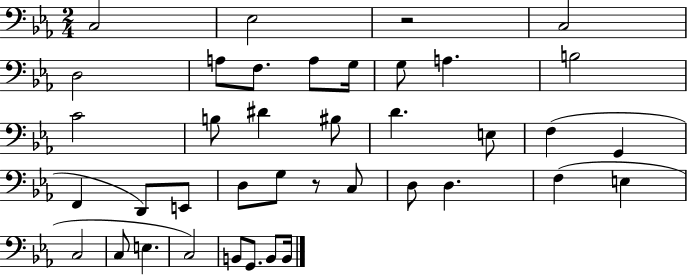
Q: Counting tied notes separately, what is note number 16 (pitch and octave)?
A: D4